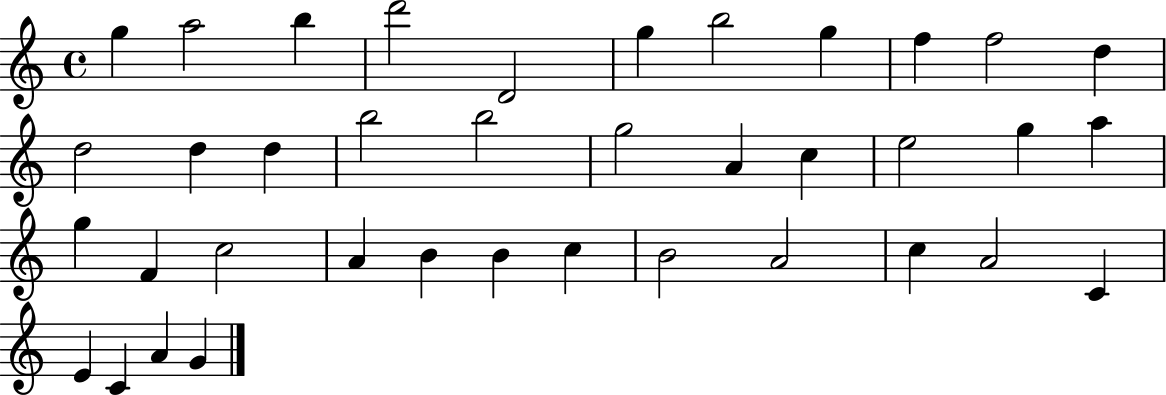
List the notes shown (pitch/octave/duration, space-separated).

G5/q A5/h B5/q D6/h D4/h G5/q B5/h G5/q F5/q F5/h D5/q D5/h D5/q D5/q B5/h B5/h G5/h A4/q C5/q E5/h G5/q A5/q G5/q F4/q C5/h A4/q B4/q B4/q C5/q B4/h A4/h C5/q A4/h C4/q E4/q C4/q A4/q G4/q